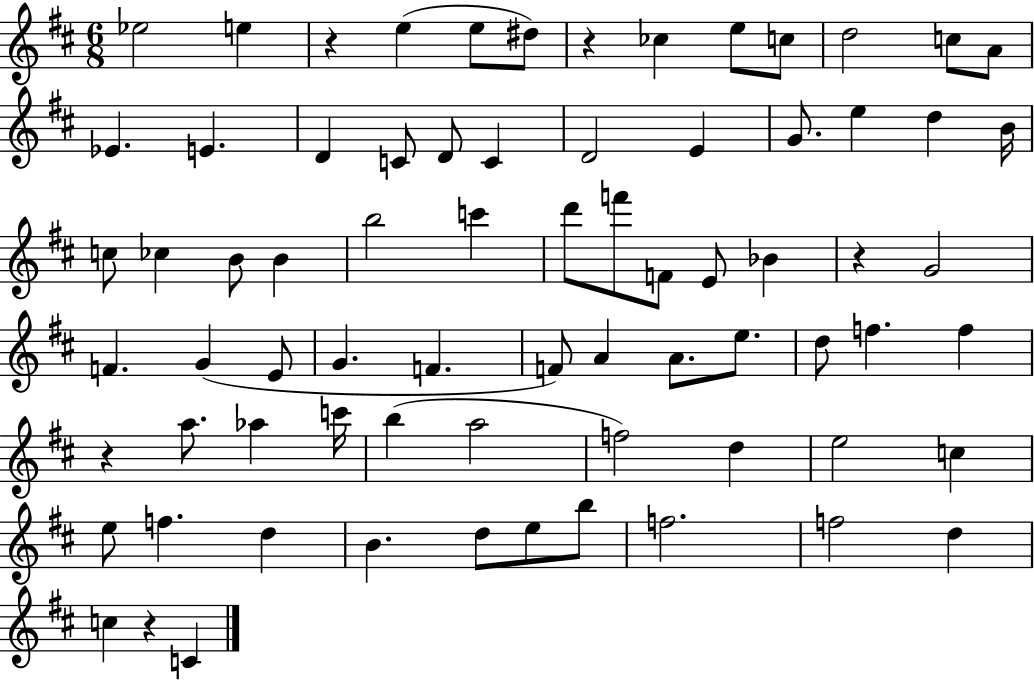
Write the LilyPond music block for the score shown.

{
  \clef treble
  \numericTimeSignature
  \time 6/8
  \key d \major
  ees''2 e''4 | r4 e''4( e''8 dis''8) | r4 ces''4 e''8 c''8 | d''2 c''8 a'8 | \break ees'4. e'4. | d'4 c'8 d'8 c'4 | d'2 e'4 | g'8. e''4 d''4 b'16 | \break c''8 ces''4 b'8 b'4 | b''2 c'''4 | d'''8 f'''8 f'8 e'8 bes'4 | r4 g'2 | \break f'4. g'4( e'8 | g'4. f'4. | f'8) a'4 a'8. e''8. | d''8 f''4. f''4 | \break r4 a''8. aes''4 c'''16 | b''4( a''2 | f''2) d''4 | e''2 c''4 | \break e''8 f''4. d''4 | b'4. d''8 e''8 b''8 | f''2. | f''2 d''4 | \break c''4 r4 c'4 | \bar "|."
}